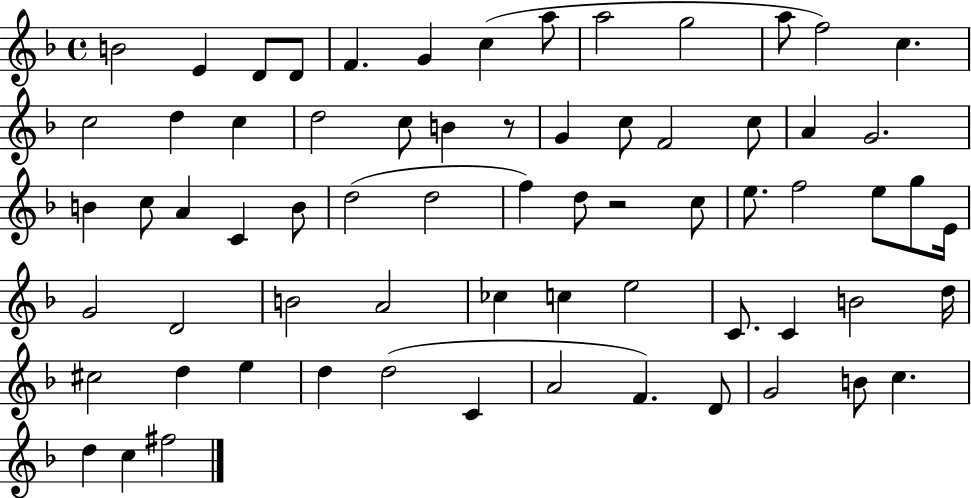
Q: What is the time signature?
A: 4/4